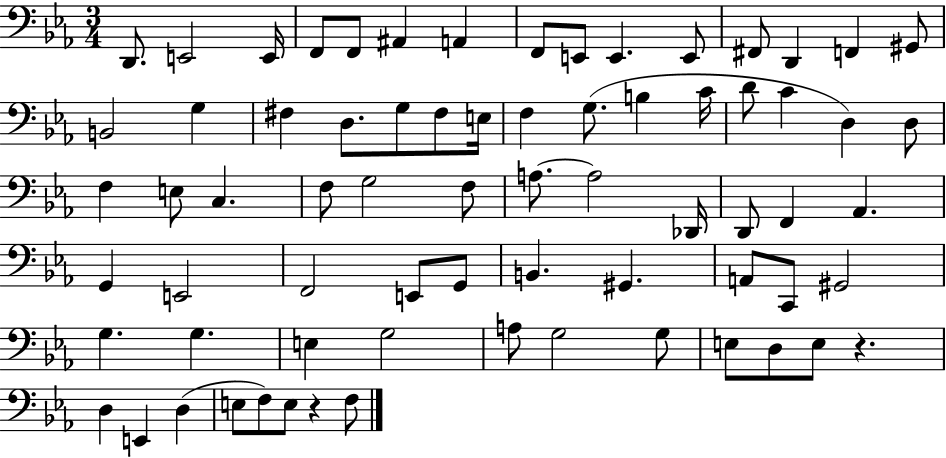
D2/e. E2/h E2/s F2/e F2/e A#2/q A2/q F2/e E2/e E2/q. E2/e F#2/e D2/q F2/q G#2/e B2/h G3/q F#3/q D3/e. G3/e F#3/e E3/s F3/q G3/e. B3/q C4/s D4/e C4/q D3/q D3/e F3/q E3/e C3/q. F3/e G3/h F3/e A3/e. A3/h Db2/s D2/e F2/q Ab2/q. G2/q E2/h F2/h E2/e G2/e B2/q. G#2/q. A2/e C2/e G#2/h G3/q. G3/q. E3/q G3/h A3/e G3/h G3/e E3/e D3/e E3/e R/q. D3/q E2/q D3/q E3/e F3/e E3/e R/q F3/e